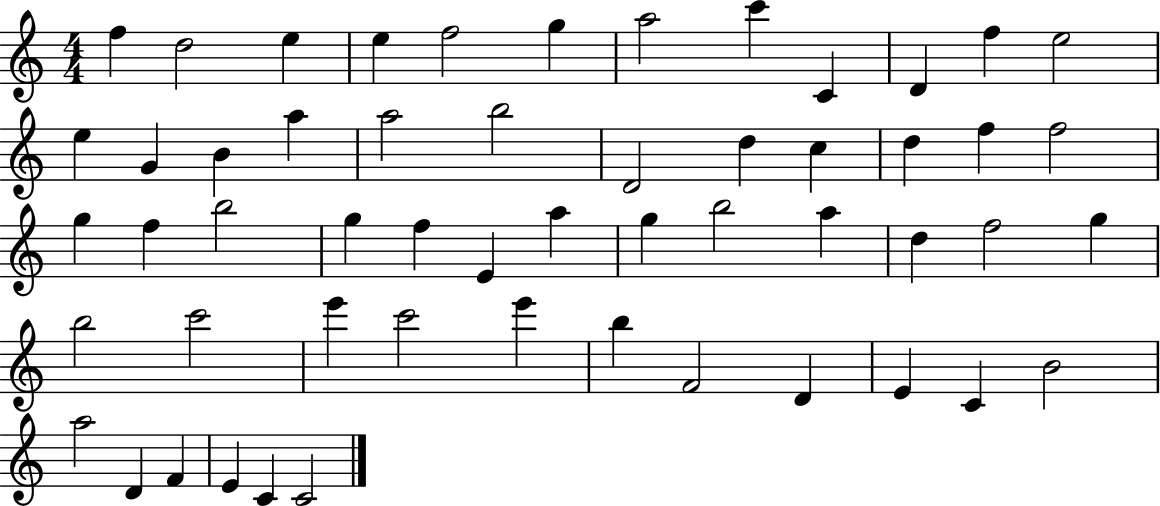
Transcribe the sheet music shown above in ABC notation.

X:1
T:
M:4/4
L:1/8
K:C
f2 d4 e2 | e2 f4 g2 | a4 c'2 C2 | D2 f2 e4 |
e2 G2 B2 a2 | a4 b4 | D4 d2 c2 | d2 f2 f4 |
g2 f2 b4 | g2 f2 E2 a2 | g2 b4 a2 | d2 f4 g2 |
b4 c'4 | e'2 c'4 e'2 | b2 F4 D2 | E2 C2 B4 |
a4 D2 F2 | E2 C2 C4 |]